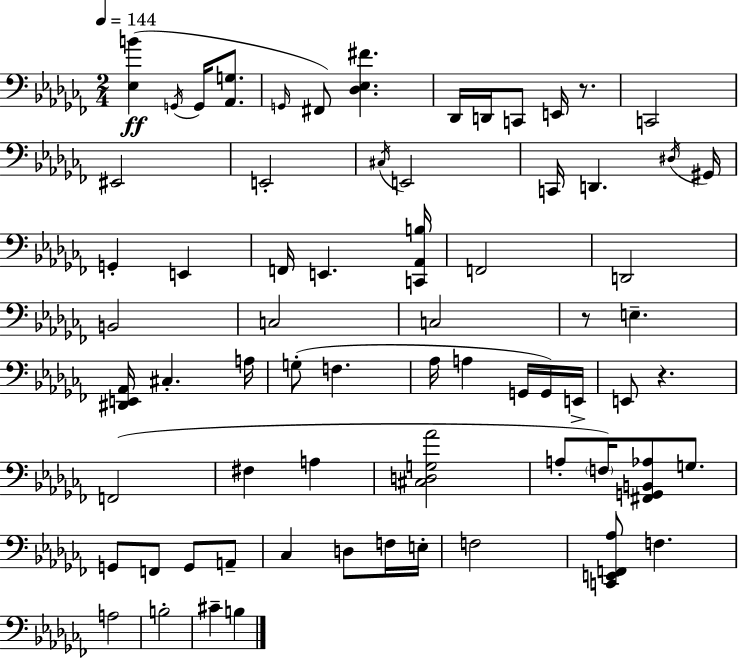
[Eb3,B4]/q {G2/s} G2/s [Ab2,G3]/e. {G2/s} F#2/e [Db3,Eb3,F#4]/q. Db2/s D2/s C2/e E2/s R/e. C2/h E#2/h E2/h {C#3/s} E2/h C2/s D2/q. {D#3/s} G#2/s G2/q E2/q F2/s E2/q. [C2,Ab2,B3]/s F2/h D2/h B2/h C3/h C3/h R/e E3/q. [D#2,E2,Ab2]/s C#3/q. A3/s G3/e F3/q. Ab3/s A3/q G2/s G2/s E2/s E2/e R/q. F2/h F#3/q A3/q [C#3,D3,G3,Ab4]/h A3/e F3/s [F#2,G2,B2,Ab3]/e G3/e. G2/e F2/e G2/e A2/e Cb3/q D3/e F3/s E3/s F3/h [C2,E2,F2,Ab3]/e F3/q. A3/h B3/h C#4/q B3/q